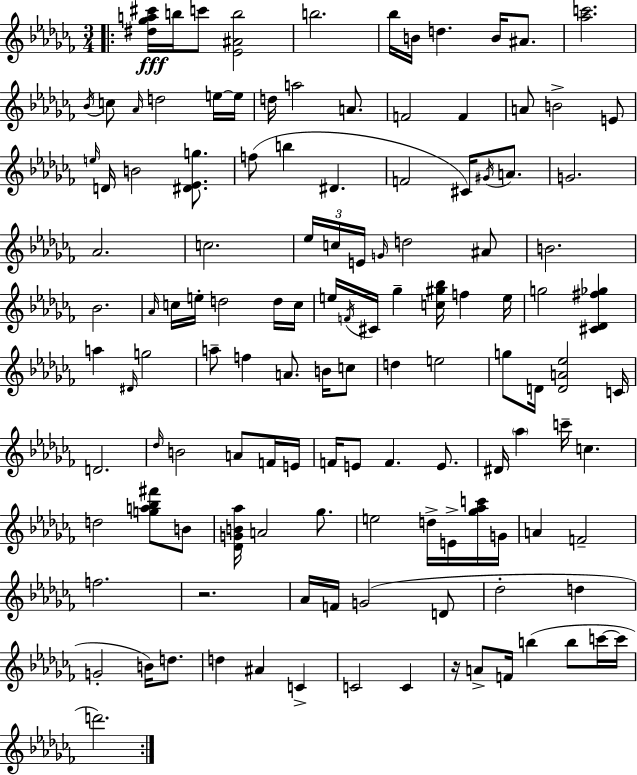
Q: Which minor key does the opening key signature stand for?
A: Ab minor